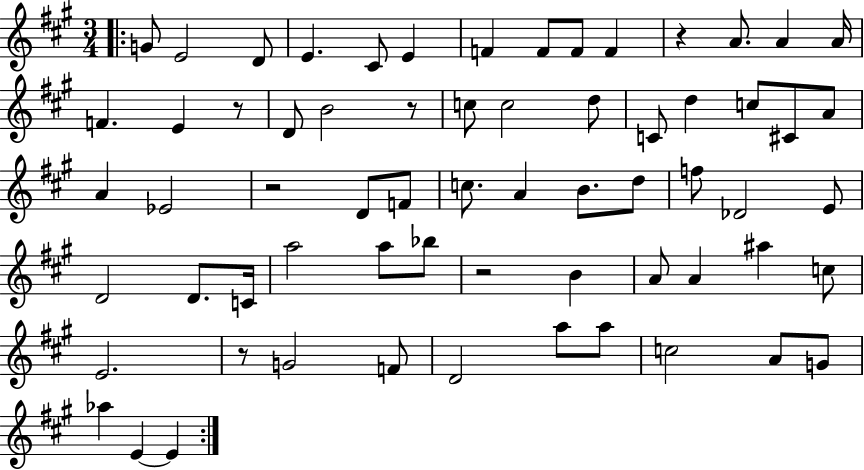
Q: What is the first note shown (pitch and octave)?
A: G4